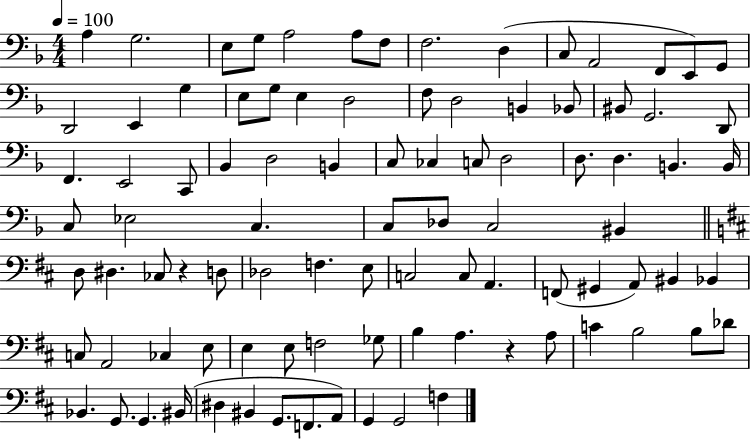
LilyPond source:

{
  \clef bass
  \numericTimeSignature
  \time 4/4
  \key f \major
  \tempo 4 = 100
  a4 g2. | e8 g8 a2 a8 f8 | f2. d4( | c8 a,2 f,8 e,8) g,8 | \break d,2 e,4 g4 | e8 g8 e4 d2 | f8 d2 b,4 bes,8 | bis,8 g,2. d,8 | \break f,4. e,2 c,8 | bes,4 d2 b,4 | c8 ces4 c8 d2 | d8. d4. b,4. b,16 | \break c8 ees2 c4. | c8 des8 c2 bis,4 | \bar "||" \break \key b \minor d8 dis4. ces8 r4 d8 | des2 f4. e8 | c2 c8 a,4. | f,8( gis,4 a,8) bis,4 bes,4 | \break c8 a,2 ces4 e8 | e4 e8 f2 ges8 | b4 a4. r4 a8 | c'4 b2 b8 des'8 | \break bes,4. g,8. g,4. bis,16( | dis4 bis,4 g,8. f,8. a,8) | g,4 g,2 f4 | \bar "|."
}